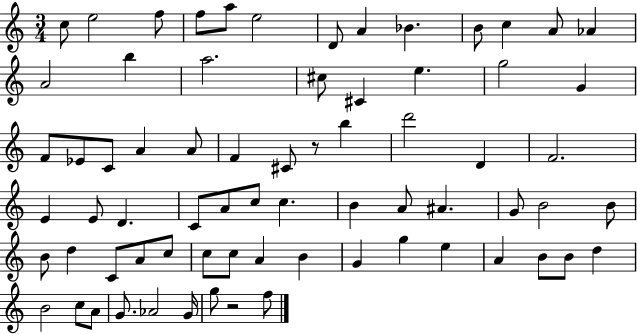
C5/e E5/h F5/e F5/e A5/e E5/h D4/e A4/q Bb4/q. B4/e C5/q A4/e Ab4/q A4/h B5/q A5/h. C#5/e C#4/q E5/q. G5/h G4/q F4/e Eb4/e C4/e A4/q A4/e F4/q C#4/e R/e B5/q D6/h D4/q F4/h. E4/q E4/e D4/q. C4/e A4/e C5/e C5/q. B4/q A4/e A#4/q. G4/e B4/h B4/e B4/e D5/q C4/e A4/e C5/e C5/e C5/e A4/q B4/q G4/q G5/q E5/q A4/q B4/e B4/e D5/q B4/h C5/e A4/e G4/e. Ab4/h G4/s G5/e R/h F5/e